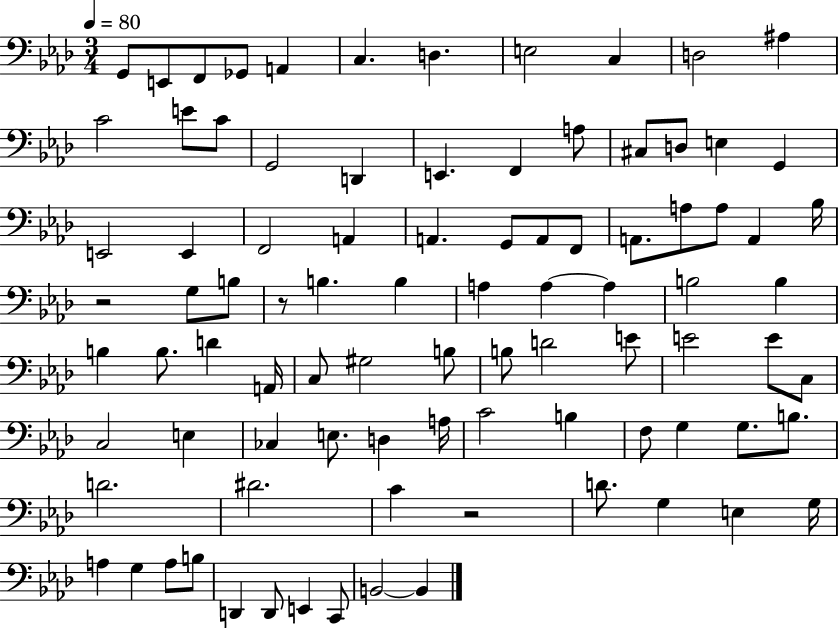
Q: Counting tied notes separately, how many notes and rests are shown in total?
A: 90